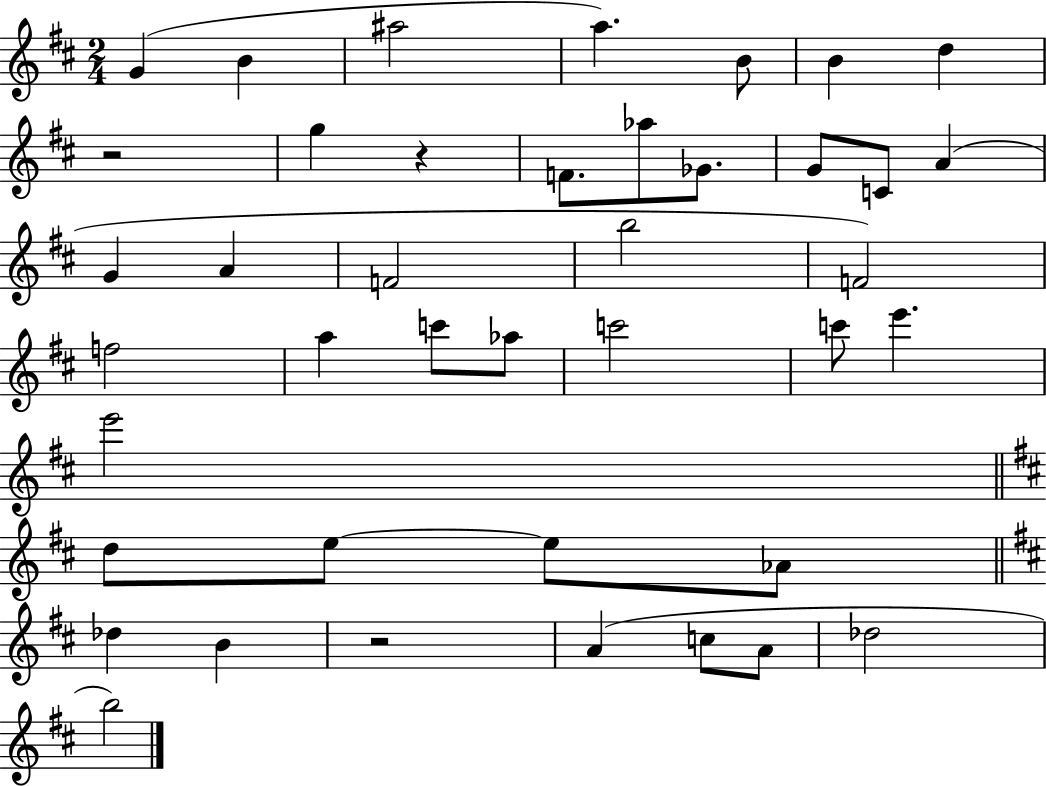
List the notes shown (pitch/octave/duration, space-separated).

G4/q B4/q A#5/h A5/q. B4/e B4/q D5/q R/h G5/q R/q F4/e. Ab5/e Gb4/e. G4/e C4/e A4/q G4/q A4/q F4/h B5/h F4/h F5/h A5/q C6/e Ab5/e C6/h C6/e E6/q. E6/h D5/e E5/e E5/e Ab4/e Db5/q B4/q R/h A4/q C5/e A4/e Db5/h B5/h